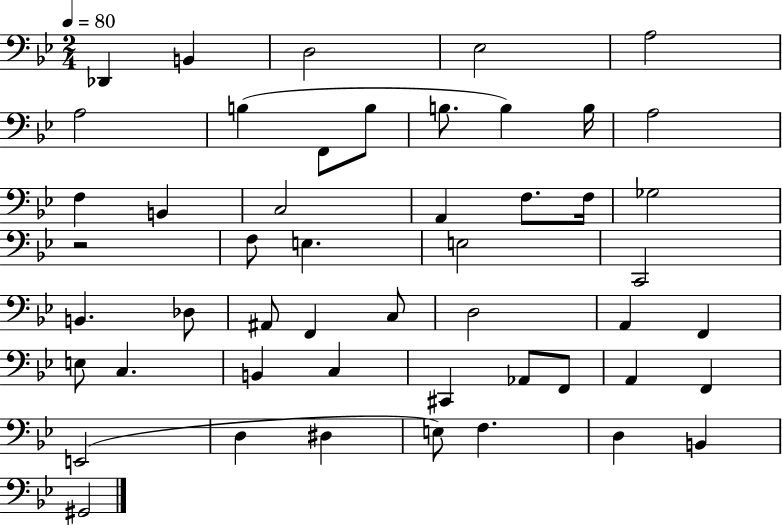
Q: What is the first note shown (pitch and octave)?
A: Db2